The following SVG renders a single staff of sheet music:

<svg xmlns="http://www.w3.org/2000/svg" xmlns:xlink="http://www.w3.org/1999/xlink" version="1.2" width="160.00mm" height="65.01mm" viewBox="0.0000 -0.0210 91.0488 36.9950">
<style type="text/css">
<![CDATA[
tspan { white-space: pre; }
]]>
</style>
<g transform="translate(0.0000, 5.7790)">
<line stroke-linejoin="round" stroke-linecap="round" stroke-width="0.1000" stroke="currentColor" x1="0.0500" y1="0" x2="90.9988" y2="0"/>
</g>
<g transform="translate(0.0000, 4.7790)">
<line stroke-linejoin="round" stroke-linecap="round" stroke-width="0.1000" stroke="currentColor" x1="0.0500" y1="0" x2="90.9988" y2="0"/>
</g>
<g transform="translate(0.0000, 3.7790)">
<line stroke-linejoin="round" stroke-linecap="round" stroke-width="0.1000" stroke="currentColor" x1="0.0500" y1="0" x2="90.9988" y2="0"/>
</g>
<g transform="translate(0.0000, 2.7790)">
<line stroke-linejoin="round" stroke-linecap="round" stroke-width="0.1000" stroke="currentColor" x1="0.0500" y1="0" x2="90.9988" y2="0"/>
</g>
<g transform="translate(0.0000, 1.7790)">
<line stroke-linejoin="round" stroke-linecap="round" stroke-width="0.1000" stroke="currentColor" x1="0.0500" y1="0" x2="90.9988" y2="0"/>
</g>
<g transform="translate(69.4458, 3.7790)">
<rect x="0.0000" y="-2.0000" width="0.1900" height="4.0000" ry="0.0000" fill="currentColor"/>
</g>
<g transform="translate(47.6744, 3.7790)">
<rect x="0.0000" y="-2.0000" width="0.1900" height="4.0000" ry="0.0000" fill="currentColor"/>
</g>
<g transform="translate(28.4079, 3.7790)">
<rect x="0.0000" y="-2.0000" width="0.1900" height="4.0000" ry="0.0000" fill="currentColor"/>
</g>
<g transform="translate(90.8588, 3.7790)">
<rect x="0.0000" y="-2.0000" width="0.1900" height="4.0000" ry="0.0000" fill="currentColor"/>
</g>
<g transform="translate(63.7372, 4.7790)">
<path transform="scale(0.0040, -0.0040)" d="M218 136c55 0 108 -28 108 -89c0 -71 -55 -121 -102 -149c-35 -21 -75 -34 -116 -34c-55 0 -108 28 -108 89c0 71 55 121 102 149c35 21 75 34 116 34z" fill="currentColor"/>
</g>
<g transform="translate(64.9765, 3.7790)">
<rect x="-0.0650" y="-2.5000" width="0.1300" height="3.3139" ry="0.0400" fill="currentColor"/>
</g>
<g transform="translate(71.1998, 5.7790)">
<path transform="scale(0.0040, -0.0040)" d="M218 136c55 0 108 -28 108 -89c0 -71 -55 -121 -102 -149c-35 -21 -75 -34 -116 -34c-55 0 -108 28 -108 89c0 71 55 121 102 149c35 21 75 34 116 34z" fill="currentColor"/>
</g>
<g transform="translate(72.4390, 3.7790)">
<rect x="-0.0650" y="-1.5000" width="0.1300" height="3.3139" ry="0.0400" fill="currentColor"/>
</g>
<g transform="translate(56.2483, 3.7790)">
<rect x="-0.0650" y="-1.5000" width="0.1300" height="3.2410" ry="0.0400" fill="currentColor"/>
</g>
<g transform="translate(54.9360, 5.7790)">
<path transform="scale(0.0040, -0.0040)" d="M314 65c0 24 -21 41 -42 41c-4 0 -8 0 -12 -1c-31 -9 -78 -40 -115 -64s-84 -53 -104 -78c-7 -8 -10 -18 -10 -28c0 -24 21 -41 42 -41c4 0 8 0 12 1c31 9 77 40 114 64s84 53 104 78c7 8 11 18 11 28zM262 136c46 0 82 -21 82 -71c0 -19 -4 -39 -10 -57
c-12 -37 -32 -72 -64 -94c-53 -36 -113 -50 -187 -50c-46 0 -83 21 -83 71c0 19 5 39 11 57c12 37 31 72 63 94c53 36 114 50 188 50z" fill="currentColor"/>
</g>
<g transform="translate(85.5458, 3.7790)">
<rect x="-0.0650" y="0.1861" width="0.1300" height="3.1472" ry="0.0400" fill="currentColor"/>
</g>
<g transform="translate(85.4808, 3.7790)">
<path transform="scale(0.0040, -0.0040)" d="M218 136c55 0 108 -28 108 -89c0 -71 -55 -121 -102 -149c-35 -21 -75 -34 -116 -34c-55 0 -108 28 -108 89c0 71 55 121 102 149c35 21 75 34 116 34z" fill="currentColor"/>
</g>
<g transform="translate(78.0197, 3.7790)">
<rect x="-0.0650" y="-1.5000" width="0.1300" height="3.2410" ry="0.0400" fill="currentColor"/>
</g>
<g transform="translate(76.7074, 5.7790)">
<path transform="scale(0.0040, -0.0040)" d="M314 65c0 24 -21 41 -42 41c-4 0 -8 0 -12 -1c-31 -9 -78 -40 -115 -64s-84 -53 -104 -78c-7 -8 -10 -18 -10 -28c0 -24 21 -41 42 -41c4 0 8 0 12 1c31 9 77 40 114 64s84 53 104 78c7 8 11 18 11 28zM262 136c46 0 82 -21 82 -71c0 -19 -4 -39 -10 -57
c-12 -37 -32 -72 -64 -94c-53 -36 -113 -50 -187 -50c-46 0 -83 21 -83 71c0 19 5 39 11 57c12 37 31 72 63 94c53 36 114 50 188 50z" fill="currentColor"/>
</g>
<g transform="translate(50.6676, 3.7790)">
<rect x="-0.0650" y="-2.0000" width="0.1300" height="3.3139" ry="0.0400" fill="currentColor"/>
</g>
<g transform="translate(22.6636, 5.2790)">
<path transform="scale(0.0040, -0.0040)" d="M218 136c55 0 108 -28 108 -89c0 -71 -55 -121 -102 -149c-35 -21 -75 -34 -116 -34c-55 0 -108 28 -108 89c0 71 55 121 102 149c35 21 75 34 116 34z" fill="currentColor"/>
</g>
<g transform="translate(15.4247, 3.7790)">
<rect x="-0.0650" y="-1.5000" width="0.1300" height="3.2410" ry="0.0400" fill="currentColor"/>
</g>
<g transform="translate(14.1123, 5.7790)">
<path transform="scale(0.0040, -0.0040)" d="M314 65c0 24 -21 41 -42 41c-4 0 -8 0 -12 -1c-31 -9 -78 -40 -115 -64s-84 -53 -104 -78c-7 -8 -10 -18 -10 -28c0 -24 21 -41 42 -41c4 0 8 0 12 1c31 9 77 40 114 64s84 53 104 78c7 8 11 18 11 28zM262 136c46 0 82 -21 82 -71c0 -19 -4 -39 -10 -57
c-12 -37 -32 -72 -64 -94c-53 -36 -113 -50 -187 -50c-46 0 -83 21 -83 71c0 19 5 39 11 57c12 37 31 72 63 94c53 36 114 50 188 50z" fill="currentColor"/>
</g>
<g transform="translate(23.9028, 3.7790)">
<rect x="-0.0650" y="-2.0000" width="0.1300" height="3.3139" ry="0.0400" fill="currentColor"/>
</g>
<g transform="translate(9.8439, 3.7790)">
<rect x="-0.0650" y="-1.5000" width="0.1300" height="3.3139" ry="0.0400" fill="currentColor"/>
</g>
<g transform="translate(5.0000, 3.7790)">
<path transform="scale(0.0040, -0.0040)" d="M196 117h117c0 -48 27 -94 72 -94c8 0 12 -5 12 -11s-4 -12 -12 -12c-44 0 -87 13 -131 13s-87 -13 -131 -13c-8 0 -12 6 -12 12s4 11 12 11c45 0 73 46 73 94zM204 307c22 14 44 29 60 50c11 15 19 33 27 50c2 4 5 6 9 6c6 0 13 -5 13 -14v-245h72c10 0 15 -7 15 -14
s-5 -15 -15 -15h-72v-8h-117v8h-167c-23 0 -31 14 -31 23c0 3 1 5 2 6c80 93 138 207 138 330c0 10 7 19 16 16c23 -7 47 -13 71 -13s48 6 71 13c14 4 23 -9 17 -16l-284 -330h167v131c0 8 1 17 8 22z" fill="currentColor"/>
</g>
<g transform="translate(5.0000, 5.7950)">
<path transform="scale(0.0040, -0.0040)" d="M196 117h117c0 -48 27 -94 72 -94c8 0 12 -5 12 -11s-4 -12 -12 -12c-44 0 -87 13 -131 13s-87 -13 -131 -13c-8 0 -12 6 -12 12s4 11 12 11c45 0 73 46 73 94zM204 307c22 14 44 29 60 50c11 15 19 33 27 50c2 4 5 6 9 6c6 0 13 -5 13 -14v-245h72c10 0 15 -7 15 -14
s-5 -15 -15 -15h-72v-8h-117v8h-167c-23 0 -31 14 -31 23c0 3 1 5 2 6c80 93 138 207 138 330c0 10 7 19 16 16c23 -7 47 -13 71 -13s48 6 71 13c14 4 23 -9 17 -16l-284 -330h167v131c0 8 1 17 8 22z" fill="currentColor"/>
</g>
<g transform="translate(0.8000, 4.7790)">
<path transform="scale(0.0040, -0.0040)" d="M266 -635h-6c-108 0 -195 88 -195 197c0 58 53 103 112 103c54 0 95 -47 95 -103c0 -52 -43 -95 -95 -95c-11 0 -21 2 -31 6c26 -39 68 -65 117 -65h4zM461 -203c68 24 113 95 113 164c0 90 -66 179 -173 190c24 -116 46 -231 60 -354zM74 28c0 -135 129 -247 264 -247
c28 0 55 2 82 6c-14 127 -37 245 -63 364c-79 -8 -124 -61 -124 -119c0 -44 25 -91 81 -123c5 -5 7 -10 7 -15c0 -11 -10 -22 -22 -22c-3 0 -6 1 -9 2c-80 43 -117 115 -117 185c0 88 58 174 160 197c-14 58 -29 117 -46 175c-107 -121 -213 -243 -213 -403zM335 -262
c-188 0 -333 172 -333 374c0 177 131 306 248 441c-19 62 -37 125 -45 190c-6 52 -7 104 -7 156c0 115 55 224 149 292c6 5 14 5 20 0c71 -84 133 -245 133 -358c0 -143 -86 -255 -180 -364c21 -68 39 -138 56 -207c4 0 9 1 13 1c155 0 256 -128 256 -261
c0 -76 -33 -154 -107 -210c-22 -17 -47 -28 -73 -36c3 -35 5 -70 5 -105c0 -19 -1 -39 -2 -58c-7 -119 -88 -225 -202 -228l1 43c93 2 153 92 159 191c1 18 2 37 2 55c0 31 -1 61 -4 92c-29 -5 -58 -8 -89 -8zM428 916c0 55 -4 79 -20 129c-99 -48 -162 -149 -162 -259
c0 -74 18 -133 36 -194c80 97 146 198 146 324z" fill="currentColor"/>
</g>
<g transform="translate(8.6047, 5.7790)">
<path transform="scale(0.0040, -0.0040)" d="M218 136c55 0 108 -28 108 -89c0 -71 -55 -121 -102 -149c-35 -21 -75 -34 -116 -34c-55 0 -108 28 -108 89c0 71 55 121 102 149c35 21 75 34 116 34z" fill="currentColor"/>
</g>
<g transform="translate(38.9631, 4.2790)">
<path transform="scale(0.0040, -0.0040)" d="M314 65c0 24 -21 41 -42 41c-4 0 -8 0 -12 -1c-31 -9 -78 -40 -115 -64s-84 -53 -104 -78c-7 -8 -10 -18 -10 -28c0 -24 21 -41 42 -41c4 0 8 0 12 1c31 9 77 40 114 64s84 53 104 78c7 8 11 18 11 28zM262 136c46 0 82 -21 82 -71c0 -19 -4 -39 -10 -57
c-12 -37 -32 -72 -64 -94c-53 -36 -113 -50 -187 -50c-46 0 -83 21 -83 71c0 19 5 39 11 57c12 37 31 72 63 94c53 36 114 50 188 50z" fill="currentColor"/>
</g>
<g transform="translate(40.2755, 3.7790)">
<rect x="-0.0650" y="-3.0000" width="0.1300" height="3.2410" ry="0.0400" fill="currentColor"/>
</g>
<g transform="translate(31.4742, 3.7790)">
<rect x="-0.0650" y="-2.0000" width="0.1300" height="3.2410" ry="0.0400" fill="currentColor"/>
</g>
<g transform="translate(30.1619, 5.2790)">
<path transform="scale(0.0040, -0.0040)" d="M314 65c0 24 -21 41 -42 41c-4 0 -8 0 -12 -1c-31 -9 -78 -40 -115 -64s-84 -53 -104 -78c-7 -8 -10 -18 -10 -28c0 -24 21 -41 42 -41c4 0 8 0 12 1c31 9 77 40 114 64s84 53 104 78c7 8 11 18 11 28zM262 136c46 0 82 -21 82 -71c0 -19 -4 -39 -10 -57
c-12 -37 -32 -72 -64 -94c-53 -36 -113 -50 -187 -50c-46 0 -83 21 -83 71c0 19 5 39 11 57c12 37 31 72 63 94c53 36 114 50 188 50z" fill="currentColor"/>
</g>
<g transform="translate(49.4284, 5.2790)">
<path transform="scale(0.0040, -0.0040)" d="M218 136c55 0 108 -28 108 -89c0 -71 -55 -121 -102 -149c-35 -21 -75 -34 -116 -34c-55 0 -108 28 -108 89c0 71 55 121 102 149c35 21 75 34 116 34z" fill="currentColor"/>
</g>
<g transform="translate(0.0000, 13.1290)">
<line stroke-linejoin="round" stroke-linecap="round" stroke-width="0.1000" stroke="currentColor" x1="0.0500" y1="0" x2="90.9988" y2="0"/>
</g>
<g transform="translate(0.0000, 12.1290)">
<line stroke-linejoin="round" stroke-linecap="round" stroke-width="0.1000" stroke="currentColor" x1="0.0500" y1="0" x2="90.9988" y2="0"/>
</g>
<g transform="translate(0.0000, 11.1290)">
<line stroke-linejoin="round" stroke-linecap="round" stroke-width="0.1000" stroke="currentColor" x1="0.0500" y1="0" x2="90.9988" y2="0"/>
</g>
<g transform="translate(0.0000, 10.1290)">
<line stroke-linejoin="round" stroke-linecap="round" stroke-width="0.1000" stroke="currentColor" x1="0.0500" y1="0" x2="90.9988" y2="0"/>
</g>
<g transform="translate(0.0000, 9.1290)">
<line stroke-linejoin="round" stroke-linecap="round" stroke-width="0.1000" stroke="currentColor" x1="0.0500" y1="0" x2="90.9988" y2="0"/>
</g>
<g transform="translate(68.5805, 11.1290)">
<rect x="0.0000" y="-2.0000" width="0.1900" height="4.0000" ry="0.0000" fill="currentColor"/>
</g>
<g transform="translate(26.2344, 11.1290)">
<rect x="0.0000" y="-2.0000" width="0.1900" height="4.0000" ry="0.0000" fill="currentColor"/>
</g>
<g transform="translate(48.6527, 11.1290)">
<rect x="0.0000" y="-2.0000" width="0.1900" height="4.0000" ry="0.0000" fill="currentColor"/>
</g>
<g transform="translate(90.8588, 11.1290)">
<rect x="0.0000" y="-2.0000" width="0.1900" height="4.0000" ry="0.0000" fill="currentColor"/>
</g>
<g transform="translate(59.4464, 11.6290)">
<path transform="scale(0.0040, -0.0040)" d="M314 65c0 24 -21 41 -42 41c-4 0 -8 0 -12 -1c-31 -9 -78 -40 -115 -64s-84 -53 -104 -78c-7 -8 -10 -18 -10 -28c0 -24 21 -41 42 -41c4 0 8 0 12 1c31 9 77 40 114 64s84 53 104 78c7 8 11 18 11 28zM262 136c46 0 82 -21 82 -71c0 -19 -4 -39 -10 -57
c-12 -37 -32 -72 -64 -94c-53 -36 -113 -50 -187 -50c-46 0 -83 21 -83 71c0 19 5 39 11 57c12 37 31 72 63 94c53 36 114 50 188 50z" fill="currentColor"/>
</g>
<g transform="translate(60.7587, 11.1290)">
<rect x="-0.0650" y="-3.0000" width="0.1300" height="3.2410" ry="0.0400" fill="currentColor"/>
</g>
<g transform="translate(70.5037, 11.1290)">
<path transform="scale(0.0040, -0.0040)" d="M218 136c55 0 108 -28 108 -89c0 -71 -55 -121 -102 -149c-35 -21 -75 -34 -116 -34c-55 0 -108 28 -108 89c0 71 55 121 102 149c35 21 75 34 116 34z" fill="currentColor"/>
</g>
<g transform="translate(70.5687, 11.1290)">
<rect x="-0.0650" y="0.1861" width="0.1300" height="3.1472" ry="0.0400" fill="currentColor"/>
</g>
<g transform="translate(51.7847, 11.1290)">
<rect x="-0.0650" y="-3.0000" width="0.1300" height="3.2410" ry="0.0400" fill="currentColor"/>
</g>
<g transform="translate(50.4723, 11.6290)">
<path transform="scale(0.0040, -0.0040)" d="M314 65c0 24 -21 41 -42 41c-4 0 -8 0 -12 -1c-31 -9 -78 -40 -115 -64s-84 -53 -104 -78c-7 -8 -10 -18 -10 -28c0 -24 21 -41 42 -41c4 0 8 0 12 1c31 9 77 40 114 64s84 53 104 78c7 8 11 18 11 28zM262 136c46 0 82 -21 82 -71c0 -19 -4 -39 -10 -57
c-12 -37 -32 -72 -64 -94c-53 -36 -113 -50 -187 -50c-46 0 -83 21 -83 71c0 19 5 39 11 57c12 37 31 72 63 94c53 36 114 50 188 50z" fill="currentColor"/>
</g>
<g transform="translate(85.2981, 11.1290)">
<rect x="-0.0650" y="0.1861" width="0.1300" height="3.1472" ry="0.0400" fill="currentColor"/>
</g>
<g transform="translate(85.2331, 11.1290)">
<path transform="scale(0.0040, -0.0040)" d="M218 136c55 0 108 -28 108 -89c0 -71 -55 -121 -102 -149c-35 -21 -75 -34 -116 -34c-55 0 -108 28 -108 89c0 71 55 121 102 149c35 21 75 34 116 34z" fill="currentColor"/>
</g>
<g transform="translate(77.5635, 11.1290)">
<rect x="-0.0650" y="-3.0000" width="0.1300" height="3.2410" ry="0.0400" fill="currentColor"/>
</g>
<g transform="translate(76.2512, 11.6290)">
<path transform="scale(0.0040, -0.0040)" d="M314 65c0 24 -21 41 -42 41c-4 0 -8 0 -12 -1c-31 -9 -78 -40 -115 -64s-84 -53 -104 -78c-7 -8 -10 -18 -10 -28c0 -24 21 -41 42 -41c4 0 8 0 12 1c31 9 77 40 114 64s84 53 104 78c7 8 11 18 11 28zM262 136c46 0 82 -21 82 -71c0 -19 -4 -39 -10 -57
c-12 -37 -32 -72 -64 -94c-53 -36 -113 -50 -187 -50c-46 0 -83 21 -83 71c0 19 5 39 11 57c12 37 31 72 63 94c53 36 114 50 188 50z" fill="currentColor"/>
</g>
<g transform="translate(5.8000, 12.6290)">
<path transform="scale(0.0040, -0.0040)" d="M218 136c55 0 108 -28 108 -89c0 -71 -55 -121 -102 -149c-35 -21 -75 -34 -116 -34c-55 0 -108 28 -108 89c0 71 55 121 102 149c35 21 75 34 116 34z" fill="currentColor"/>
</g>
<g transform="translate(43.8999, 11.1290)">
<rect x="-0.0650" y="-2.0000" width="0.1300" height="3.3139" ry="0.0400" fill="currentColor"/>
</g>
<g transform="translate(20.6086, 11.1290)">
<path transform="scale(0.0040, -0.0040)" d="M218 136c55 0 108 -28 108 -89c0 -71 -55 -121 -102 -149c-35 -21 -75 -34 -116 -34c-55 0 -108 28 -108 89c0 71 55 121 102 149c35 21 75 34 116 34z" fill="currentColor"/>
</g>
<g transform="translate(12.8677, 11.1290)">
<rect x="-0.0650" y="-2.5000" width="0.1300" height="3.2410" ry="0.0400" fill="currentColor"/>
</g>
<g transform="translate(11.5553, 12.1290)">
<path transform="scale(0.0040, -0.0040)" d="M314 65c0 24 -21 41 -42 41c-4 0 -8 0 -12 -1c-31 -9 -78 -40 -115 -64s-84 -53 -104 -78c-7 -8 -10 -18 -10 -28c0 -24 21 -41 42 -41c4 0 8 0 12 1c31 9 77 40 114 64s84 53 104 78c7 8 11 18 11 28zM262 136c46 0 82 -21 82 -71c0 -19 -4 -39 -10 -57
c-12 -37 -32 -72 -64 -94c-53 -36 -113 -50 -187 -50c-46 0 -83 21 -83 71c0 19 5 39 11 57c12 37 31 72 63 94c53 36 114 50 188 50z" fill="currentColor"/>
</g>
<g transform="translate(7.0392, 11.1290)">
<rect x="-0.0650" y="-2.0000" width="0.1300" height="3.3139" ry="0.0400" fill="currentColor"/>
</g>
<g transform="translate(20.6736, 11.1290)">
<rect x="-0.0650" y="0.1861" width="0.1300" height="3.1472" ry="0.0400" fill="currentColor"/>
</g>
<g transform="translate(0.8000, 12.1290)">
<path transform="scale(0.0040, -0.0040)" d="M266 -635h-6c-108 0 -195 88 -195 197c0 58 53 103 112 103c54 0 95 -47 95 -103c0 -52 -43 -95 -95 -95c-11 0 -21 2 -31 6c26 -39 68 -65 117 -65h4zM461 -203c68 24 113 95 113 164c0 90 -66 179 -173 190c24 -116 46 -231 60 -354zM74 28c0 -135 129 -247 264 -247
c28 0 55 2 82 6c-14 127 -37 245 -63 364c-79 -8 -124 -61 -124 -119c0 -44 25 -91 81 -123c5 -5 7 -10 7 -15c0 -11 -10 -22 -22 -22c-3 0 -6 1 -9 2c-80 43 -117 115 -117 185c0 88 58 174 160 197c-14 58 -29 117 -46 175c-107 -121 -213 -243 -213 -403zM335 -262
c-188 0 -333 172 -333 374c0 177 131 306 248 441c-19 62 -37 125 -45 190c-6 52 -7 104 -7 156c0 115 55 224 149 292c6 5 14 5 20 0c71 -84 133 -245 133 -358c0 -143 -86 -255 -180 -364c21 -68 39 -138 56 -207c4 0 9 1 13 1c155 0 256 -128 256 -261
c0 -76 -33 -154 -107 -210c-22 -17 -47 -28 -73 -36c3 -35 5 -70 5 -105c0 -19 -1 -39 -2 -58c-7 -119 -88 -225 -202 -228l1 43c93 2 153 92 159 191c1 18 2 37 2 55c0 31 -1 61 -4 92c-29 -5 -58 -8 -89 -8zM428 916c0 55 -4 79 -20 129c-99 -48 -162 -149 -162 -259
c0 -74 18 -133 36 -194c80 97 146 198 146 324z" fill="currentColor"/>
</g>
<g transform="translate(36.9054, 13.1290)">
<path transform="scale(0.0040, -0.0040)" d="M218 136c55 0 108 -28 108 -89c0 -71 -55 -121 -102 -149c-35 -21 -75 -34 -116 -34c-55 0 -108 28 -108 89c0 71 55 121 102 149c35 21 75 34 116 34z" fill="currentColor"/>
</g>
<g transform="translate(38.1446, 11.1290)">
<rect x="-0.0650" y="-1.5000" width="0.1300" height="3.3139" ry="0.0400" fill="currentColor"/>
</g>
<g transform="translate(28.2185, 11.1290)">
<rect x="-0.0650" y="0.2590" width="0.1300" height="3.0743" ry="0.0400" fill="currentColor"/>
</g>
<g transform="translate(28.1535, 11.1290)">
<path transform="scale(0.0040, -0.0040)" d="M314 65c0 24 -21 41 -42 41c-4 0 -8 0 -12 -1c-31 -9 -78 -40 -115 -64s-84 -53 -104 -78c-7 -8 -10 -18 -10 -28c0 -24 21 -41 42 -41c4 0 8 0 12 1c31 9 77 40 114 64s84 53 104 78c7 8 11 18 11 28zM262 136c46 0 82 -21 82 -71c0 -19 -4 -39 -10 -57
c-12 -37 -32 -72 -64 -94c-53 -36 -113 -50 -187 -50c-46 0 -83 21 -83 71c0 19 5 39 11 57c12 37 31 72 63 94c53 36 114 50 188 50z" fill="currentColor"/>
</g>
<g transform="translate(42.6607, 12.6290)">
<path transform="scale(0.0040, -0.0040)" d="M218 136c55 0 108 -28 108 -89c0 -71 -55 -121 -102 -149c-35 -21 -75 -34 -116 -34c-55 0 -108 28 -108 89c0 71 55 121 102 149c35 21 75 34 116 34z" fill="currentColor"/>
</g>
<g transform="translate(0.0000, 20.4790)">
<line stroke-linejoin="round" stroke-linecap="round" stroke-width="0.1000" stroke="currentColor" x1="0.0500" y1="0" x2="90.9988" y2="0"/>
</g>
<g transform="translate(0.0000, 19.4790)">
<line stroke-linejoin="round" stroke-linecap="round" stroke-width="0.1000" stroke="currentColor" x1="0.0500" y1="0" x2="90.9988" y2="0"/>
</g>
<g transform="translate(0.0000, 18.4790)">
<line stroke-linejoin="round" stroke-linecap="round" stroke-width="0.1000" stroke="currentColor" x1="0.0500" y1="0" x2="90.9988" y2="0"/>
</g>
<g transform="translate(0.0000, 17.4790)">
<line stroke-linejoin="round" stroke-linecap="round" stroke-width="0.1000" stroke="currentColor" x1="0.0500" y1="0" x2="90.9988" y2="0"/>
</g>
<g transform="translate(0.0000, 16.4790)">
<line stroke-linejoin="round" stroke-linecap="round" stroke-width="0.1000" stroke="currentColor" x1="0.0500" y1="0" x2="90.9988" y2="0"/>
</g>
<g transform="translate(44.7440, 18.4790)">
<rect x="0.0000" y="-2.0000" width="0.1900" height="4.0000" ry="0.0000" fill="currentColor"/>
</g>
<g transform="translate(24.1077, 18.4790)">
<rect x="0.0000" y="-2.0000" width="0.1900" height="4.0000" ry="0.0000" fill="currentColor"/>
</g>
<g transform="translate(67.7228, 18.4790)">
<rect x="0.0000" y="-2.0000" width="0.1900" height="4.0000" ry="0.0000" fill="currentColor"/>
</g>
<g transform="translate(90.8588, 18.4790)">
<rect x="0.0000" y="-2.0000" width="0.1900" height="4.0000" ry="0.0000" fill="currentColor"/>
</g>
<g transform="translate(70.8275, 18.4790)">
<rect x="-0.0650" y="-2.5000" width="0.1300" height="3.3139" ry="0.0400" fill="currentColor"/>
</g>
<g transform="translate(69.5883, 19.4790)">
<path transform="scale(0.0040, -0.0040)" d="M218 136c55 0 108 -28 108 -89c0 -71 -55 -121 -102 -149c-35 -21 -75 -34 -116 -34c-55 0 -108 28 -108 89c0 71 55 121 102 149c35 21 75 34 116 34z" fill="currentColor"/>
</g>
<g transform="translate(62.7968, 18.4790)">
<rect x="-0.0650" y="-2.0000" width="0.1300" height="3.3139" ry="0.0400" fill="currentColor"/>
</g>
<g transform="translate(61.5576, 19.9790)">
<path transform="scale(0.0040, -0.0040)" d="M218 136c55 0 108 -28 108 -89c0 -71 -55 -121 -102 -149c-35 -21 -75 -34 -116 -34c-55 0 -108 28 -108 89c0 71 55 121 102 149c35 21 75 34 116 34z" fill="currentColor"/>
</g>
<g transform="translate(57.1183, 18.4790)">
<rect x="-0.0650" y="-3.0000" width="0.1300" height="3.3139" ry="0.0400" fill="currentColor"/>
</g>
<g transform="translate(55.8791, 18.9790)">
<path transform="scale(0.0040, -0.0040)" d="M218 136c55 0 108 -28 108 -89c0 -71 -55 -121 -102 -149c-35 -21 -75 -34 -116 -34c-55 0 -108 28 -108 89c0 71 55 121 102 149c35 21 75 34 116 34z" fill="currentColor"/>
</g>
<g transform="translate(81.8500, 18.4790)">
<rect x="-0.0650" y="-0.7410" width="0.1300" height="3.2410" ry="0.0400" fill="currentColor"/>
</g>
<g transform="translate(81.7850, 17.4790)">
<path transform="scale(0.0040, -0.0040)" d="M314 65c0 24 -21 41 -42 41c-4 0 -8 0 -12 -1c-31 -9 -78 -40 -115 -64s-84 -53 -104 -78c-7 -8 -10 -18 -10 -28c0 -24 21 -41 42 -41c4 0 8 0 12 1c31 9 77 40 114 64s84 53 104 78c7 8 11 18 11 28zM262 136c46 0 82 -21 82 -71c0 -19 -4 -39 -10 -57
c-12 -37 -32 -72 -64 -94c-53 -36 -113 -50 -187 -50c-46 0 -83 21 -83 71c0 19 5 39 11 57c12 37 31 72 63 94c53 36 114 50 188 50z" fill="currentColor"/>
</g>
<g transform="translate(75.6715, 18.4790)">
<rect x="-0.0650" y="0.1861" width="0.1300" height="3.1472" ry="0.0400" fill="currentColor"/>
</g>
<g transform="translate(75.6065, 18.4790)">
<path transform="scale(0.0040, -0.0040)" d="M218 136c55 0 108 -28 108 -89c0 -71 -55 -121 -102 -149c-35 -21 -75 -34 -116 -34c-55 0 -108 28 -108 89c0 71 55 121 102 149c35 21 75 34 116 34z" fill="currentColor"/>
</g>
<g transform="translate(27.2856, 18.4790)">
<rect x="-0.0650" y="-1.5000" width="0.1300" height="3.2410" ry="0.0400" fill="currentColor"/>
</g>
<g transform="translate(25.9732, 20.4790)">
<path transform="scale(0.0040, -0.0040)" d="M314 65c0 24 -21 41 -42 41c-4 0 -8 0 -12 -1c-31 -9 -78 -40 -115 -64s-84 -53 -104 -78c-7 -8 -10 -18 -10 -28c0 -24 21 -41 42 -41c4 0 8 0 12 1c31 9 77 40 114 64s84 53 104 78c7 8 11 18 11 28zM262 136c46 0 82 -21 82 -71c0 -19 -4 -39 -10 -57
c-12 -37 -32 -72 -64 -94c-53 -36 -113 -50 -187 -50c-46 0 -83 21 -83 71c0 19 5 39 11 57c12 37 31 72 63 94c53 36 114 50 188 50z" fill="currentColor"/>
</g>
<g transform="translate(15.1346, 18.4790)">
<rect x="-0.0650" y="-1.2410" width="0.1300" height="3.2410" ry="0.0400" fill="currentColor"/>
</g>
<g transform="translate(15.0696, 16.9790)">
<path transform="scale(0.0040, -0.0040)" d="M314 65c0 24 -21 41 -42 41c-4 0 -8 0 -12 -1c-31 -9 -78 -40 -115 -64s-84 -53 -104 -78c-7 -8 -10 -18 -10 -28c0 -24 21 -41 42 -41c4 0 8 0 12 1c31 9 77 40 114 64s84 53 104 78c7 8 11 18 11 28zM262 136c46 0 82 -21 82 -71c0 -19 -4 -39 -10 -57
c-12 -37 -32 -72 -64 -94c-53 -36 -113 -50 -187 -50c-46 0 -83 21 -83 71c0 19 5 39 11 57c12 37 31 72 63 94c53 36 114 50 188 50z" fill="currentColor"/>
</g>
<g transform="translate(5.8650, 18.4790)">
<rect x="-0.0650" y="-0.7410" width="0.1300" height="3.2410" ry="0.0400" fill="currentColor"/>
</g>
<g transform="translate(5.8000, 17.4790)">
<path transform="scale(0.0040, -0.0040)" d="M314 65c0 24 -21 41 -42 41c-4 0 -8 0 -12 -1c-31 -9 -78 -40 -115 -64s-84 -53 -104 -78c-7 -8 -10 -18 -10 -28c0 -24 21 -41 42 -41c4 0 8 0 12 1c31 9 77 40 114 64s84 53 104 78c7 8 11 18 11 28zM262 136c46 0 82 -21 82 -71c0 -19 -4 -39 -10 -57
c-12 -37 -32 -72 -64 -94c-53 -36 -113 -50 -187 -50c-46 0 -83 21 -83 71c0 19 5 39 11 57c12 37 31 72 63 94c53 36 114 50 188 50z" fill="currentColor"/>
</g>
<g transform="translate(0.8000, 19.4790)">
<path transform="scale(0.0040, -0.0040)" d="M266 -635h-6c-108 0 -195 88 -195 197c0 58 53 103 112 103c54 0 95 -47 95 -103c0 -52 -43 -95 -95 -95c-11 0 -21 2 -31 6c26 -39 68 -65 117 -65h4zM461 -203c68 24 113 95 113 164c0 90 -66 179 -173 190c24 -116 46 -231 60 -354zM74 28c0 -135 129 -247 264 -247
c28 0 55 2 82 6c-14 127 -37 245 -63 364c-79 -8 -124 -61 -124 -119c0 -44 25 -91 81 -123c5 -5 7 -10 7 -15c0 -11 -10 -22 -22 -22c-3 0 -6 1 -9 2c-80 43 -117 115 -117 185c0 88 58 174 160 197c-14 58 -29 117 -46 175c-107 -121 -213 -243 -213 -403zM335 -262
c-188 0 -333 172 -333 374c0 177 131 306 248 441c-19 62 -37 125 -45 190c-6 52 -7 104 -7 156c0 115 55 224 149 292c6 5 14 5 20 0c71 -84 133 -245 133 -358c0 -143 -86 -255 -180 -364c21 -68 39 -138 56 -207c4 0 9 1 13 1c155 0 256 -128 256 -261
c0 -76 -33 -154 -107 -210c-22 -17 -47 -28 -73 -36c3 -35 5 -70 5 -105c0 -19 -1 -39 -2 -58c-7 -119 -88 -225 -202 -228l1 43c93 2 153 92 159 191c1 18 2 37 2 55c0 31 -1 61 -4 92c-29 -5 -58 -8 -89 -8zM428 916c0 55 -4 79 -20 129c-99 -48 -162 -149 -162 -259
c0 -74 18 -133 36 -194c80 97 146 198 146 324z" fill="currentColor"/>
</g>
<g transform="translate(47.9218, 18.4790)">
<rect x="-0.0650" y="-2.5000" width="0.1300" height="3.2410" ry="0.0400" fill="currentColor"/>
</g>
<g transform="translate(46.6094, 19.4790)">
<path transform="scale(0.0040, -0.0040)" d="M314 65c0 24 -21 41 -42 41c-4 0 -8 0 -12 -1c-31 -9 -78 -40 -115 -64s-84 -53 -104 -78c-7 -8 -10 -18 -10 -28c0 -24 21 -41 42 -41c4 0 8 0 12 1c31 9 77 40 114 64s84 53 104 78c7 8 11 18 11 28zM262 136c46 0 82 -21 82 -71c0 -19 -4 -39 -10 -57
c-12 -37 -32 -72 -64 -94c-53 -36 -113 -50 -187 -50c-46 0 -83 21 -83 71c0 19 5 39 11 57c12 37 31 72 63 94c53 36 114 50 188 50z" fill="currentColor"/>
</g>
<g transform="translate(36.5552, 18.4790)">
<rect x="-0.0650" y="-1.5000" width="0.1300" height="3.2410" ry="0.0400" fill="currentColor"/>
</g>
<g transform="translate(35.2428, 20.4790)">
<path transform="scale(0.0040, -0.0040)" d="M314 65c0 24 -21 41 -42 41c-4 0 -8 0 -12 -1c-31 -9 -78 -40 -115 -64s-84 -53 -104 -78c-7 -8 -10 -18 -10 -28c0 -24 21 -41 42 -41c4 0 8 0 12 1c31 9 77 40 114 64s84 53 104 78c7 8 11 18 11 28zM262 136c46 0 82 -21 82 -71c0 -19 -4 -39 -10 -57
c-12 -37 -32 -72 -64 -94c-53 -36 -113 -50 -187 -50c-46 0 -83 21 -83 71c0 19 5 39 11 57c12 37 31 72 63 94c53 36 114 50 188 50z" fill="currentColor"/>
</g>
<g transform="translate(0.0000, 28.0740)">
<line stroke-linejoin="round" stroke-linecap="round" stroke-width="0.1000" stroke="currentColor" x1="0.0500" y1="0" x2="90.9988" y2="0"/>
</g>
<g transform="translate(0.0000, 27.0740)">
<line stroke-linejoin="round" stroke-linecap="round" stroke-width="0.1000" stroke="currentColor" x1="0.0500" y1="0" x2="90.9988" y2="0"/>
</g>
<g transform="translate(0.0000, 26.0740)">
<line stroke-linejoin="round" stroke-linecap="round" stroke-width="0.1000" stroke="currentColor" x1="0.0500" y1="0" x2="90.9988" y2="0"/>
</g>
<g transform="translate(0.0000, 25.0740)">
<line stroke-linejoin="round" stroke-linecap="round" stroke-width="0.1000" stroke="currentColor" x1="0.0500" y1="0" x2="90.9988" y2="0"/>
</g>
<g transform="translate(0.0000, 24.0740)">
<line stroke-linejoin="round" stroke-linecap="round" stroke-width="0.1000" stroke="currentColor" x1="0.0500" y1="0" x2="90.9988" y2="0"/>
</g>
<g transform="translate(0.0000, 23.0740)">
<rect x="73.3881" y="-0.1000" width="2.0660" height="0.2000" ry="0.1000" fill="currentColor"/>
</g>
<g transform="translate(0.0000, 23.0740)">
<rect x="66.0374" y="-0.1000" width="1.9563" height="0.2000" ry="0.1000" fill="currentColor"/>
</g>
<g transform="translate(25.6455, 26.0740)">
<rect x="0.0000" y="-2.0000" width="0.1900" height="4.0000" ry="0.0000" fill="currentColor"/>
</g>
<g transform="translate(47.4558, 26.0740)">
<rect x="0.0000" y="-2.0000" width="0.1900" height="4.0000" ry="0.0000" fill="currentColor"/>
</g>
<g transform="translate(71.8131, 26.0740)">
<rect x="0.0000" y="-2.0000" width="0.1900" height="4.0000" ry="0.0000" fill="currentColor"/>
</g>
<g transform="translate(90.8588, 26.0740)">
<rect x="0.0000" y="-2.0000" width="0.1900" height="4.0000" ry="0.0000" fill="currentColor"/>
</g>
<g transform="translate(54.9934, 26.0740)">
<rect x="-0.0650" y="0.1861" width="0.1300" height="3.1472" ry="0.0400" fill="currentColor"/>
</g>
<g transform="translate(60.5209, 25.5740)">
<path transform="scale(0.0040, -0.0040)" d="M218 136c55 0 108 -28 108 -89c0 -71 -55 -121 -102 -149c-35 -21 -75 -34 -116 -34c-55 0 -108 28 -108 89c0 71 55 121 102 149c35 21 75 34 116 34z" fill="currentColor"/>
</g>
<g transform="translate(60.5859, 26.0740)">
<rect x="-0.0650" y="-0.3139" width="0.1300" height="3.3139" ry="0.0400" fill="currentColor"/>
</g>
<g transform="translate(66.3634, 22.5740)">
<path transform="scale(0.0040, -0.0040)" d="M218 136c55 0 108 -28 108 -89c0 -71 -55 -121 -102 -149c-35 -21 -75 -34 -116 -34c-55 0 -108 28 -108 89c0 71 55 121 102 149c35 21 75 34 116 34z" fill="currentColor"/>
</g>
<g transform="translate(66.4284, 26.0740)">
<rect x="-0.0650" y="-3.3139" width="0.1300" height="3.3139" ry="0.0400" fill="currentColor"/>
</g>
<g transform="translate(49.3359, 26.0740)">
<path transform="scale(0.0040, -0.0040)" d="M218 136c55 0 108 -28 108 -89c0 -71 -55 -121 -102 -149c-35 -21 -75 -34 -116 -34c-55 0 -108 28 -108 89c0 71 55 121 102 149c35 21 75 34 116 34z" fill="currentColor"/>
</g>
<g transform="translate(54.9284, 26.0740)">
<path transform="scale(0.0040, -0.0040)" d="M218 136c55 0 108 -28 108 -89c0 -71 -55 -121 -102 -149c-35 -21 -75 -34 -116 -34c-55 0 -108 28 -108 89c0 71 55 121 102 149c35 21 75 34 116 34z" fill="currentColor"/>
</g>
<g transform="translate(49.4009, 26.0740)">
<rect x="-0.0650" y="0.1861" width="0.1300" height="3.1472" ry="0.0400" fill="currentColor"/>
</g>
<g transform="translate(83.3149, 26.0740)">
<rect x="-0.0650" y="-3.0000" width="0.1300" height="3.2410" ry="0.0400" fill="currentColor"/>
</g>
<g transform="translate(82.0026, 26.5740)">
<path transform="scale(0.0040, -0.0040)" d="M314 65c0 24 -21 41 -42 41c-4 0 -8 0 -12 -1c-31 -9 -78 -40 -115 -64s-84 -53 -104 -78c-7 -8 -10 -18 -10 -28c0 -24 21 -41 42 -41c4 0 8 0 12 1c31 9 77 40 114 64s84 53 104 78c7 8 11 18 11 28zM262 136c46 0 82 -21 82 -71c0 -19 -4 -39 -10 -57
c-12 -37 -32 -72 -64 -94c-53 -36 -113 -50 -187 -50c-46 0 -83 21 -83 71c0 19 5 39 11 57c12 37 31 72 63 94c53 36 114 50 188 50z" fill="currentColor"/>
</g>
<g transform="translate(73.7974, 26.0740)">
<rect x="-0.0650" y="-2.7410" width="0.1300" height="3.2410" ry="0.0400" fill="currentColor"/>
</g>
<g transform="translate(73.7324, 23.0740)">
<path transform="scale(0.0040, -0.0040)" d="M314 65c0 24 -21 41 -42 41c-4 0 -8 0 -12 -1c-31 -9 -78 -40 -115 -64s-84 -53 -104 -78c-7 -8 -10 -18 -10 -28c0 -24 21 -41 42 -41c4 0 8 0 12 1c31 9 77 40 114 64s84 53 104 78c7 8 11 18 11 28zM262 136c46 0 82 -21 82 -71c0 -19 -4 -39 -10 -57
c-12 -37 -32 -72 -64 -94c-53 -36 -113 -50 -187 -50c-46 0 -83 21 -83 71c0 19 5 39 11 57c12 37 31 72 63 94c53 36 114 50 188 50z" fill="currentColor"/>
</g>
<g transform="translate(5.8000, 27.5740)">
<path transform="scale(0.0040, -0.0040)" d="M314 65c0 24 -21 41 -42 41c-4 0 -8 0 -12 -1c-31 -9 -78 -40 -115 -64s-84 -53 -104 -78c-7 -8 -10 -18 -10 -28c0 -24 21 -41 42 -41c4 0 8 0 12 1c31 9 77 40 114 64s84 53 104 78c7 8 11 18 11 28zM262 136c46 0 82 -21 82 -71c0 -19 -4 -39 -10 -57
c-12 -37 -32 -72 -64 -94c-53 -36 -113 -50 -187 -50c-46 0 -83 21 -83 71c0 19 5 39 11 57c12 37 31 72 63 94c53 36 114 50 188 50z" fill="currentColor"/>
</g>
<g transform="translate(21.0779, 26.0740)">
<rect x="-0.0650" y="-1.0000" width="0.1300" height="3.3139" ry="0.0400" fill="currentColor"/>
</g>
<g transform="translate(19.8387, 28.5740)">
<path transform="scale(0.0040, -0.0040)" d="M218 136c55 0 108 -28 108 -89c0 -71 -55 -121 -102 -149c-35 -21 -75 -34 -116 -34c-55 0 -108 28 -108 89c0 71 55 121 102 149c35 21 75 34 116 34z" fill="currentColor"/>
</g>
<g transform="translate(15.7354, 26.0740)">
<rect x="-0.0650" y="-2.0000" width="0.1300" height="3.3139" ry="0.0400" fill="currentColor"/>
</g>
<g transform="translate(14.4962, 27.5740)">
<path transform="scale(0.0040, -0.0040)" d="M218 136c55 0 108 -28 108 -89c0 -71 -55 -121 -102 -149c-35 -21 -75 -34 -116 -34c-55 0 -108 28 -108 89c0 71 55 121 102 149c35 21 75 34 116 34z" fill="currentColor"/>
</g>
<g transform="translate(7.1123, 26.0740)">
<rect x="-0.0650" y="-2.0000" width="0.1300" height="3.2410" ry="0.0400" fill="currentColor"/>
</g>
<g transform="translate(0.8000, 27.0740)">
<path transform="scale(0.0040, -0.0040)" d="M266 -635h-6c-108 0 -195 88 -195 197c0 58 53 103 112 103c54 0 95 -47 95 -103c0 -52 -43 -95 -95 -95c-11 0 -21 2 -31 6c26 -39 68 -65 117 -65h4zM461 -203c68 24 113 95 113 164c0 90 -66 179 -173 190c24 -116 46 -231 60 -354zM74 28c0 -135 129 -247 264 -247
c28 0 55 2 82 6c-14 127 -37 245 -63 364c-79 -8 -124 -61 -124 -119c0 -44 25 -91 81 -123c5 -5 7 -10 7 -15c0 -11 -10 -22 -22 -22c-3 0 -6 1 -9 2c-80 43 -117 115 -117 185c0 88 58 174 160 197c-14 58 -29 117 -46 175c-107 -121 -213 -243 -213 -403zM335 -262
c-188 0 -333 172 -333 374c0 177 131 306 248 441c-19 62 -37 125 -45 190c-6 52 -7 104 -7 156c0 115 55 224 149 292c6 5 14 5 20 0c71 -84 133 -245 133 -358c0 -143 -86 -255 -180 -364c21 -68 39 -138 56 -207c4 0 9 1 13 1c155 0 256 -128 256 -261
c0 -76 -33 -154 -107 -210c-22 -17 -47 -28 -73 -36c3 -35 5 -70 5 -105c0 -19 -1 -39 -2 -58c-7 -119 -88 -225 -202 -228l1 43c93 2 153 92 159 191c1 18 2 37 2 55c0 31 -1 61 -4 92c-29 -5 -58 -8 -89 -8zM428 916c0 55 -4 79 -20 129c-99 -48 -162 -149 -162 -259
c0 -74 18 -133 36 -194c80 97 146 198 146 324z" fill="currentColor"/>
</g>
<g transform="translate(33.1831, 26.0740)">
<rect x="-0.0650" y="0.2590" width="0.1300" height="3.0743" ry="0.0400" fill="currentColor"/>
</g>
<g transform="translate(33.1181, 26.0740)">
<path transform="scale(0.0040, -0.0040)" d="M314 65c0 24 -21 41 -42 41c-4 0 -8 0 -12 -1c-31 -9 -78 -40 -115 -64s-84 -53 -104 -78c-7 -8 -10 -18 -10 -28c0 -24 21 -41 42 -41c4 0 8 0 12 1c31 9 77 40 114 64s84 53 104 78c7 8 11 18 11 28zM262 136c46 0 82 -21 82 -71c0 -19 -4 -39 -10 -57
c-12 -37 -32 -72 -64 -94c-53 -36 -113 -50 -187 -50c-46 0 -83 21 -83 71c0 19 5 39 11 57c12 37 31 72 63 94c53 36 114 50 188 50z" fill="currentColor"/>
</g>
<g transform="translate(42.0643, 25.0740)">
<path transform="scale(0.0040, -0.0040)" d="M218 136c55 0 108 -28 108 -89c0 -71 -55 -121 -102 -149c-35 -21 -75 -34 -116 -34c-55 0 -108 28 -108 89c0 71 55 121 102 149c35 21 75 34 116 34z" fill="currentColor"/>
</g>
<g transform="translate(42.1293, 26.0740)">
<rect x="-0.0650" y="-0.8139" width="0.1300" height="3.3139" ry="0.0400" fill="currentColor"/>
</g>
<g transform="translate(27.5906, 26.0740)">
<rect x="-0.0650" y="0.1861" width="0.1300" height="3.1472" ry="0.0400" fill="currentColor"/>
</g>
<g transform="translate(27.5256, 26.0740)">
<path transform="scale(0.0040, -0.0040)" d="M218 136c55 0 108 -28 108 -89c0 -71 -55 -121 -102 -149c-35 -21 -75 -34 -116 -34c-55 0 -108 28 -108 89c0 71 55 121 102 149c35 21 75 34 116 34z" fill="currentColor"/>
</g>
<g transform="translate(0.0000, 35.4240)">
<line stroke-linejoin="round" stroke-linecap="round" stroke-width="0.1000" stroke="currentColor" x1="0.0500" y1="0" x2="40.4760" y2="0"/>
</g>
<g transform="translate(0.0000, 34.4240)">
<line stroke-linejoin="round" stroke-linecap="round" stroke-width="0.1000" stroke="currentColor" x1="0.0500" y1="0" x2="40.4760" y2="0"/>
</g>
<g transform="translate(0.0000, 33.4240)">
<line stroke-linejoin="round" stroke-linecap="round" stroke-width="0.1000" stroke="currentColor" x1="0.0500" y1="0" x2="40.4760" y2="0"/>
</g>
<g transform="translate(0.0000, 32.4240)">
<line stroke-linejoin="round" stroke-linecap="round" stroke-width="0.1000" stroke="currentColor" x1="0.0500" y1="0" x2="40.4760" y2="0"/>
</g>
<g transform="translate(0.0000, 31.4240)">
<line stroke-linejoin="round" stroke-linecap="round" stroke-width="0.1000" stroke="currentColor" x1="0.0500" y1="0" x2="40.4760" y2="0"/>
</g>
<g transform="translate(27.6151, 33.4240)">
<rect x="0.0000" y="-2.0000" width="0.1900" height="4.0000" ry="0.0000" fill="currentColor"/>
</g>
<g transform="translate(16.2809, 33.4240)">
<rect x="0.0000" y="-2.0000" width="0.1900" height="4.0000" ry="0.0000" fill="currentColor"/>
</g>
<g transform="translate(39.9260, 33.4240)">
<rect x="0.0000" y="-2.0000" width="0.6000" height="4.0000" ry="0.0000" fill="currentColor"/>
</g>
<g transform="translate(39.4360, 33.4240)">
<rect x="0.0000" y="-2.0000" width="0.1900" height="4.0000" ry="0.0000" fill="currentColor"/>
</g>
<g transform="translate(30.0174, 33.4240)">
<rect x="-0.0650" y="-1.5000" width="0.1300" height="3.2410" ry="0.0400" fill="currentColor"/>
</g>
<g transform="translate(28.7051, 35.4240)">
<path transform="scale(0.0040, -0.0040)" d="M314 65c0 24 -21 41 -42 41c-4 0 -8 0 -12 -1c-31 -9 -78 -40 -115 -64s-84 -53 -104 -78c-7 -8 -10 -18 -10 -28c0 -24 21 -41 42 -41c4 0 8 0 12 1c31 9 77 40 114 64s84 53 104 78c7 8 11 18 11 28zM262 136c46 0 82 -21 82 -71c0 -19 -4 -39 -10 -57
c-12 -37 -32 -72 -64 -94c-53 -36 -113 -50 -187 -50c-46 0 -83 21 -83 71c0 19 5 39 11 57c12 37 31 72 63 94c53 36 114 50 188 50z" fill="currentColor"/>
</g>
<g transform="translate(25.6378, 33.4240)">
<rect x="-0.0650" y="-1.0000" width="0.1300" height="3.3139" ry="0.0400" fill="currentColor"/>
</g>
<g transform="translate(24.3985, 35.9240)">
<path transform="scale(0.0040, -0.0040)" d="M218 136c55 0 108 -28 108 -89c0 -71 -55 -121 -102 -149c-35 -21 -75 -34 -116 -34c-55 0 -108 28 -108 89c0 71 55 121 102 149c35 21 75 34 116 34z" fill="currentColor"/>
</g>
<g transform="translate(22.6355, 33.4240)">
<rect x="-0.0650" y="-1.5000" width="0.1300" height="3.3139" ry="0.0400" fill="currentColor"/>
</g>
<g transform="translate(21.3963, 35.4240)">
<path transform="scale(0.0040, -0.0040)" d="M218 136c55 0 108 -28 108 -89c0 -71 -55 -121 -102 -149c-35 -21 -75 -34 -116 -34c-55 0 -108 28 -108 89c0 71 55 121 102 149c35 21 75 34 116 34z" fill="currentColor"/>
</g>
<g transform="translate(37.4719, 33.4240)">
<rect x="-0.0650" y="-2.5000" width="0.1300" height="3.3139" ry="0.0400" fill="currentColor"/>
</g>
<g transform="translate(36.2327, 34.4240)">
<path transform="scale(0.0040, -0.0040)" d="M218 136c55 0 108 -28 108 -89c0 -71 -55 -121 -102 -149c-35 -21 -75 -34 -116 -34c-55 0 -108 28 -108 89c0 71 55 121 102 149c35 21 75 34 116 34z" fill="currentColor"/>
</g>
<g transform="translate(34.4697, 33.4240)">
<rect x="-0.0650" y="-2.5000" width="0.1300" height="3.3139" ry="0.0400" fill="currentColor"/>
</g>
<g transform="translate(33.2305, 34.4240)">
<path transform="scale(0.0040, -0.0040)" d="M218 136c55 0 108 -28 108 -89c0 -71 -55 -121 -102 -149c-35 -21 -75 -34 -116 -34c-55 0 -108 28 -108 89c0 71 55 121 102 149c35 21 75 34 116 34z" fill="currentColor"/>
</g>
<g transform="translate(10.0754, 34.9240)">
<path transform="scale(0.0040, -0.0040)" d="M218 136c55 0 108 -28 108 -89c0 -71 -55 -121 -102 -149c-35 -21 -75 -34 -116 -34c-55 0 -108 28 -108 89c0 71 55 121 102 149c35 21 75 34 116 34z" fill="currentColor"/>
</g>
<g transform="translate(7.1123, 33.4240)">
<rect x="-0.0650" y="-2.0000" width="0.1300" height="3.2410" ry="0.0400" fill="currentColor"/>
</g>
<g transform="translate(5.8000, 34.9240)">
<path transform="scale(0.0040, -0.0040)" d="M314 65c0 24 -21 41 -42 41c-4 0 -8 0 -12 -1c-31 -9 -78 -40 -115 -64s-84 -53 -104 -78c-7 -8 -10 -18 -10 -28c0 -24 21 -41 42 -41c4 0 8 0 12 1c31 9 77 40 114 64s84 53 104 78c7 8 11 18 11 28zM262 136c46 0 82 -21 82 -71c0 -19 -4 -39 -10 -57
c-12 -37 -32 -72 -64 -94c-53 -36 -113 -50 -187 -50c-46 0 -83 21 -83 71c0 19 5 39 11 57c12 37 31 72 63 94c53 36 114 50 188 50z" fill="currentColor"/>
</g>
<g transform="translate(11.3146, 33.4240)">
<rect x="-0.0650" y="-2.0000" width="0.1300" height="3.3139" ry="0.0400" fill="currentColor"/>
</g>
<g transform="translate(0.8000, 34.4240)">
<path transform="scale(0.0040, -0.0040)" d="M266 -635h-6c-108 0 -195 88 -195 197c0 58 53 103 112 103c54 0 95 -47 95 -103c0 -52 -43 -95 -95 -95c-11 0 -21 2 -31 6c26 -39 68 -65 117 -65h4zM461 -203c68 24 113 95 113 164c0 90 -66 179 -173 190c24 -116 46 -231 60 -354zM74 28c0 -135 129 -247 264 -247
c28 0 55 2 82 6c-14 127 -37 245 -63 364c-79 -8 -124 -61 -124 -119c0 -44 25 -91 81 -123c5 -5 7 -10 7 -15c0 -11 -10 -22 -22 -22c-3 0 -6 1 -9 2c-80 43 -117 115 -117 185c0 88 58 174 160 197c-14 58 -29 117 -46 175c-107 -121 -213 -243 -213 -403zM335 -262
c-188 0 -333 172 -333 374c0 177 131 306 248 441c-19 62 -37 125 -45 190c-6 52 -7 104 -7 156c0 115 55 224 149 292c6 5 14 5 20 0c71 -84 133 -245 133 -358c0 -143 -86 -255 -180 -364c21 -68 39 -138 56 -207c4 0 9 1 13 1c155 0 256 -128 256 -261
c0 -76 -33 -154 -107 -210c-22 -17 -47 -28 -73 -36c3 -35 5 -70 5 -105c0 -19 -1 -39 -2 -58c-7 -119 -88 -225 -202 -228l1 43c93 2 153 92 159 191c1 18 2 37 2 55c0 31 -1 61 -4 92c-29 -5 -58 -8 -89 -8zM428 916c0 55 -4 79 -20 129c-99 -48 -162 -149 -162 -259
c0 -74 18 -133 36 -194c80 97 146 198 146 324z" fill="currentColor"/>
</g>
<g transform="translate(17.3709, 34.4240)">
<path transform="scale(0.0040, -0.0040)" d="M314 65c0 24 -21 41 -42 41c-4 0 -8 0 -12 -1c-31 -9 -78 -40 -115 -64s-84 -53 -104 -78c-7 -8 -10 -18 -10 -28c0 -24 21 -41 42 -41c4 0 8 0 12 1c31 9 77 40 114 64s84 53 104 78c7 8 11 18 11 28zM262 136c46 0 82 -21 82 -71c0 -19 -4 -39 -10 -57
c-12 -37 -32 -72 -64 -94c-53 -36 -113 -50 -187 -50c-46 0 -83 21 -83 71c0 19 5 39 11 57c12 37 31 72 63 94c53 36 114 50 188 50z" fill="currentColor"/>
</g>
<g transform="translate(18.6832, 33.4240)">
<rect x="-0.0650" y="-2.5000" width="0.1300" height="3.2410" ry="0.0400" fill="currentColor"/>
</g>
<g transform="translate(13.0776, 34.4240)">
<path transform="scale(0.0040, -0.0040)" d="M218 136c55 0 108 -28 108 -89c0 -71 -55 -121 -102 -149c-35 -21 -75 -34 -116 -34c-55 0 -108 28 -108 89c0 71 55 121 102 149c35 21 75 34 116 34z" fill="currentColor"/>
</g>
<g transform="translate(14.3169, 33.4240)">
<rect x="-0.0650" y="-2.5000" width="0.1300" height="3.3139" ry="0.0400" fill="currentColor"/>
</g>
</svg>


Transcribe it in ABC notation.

X:1
T:
M:4/4
L:1/8
K:C
E2 E4 F2 | F4 A4 | F2 E4 G2 | E2 E4 B2 |
F2 G4 B2 | B4 E2 F2 | A4 A4 | B2 A4 B2 |
d4 e4 | E4 E4 | G4 A2 F2 | G2 B2 d4 |
F4 F2 D2 | B2 B4 d2 | B2 B2 c2 b2 | a4 A4 |
F4 F2 G2 | G4 E2 D2 | E4 G2 G2 |]